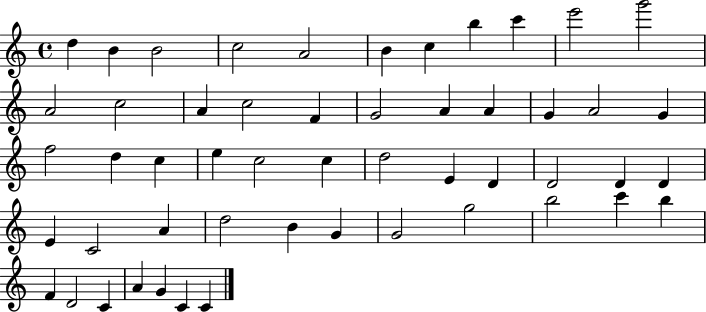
{
  \clef treble
  \time 4/4
  \defaultTimeSignature
  \key c \major
  d''4 b'4 b'2 | c''2 a'2 | b'4 c''4 b''4 c'''4 | e'''2 g'''2 | \break a'2 c''2 | a'4 c''2 f'4 | g'2 a'4 a'4 | g'4 a'2 g'4 | \break f''2 d''4 c''4 | e''4 c''2 c''4 | d''2 e'4 d'4 | d'2 d'4 d'4 | \break e'4 c'2 a'4 | d''2 b'4 g'4 | g'2 g''2 | b''2 c'''4 b''4 | \break f'4 d'2 c'4 | a'4 g'4 c'4 c'4 | \bar "|."
}